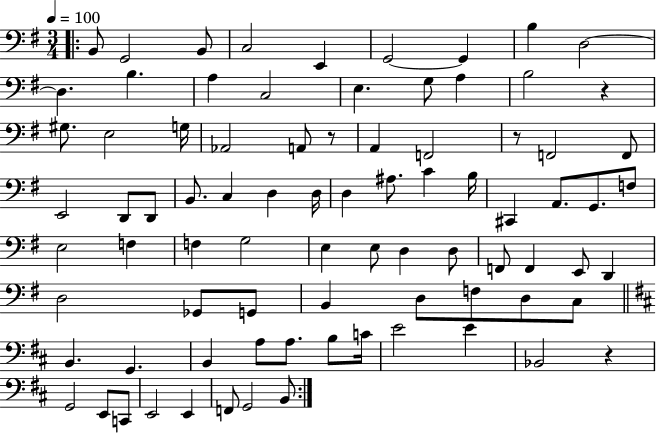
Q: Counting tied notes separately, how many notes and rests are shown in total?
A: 83